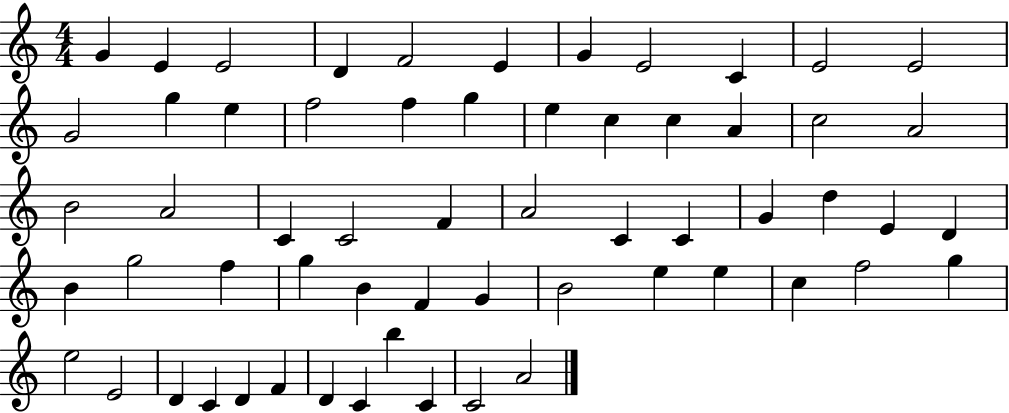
G4/q E4/q E4/h D4/q F4/h E4/q G4/q E4/h C4/q E4/h E4/h G4/h G5/q E5/q F5/h F5/q G5/q E5/q C5/q C5/q A4/q C5/h A4/h B4/h A4/h C4/q C4/h F4/q A4/h C4/q C4/q G4/q D5/q E4/q D4/q B4/q G5/h F5/q G5/q B4/q F4/q G4/q B4/h E5/q E5/q C5/q F5/h G5/q E5/h E4/h D4/q C4/q D4/q F4/q D4/q C4/q B5/q C4/q C4/h A4/h